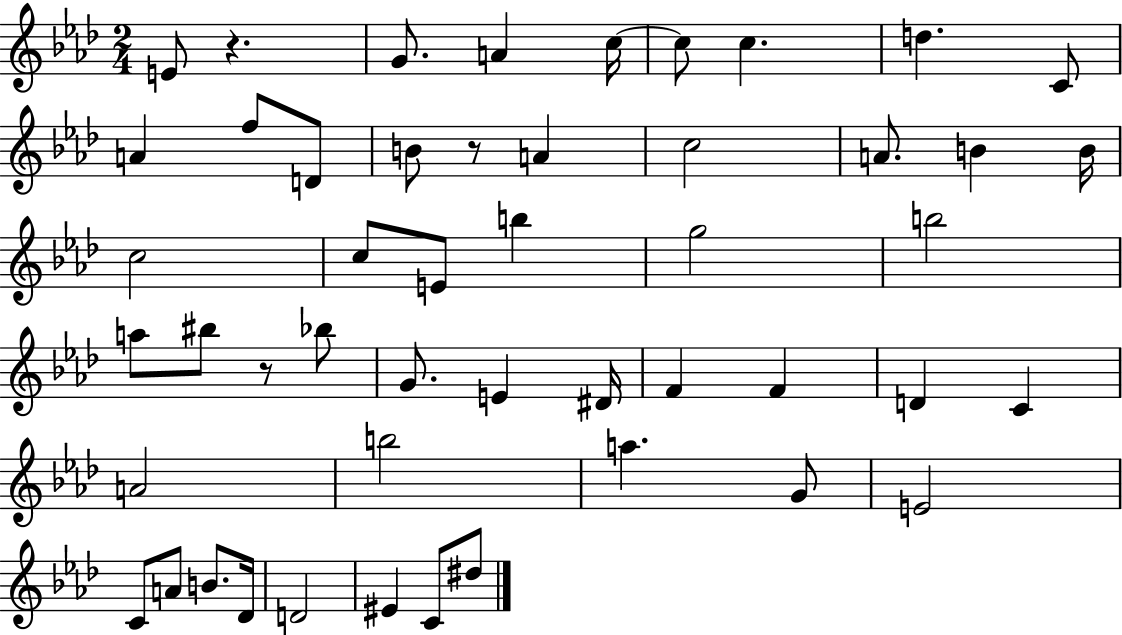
{
  \clef treble
  \numericTimeSignature
  \time 2/4
  \key aes \major
  e'8 r4. | g'8. a'4 c''16~ | c''8 c''4. | d''4. c'8 | \break a'4 f''8 d'8 | b'8 r8 a'4 | c''2 | a'8. b'4 b'16 | \break c''2 | c''8 e'8 b''4 | g''2 | b''2 | \break a''8 bis''8 r8 bes''8 | g'8. e'4 dis'16 | f'4 f'4 | d'4 c'4 | \break a'2 | b''2 | a''4. g'8 | e'2 | \break c'8 a'8 b'8. des'16 | d'2 | eis'4 c'8 dis''8 | \bar "|."
}